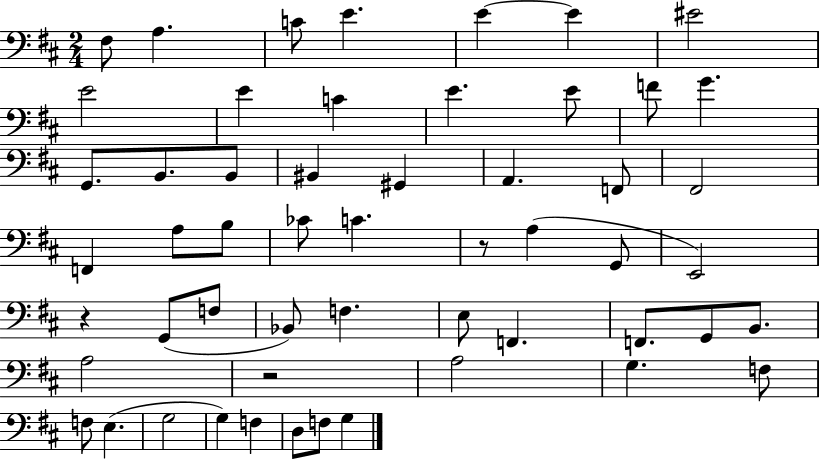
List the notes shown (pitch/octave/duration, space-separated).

F#3/e A3/q. C4/e E4/q. E4/q E4/q E#4/h E4/h E4/q C4/q E4/q. E4/e F4/e G4/q. G2/e. B2/e. B2/e B#2/q G#2/q A2/q. F2/e F#2/h F2/q A3/e B3/e Cb4/e C4/q. R/e A3/q G2/e E2/h R/q G2/e F3/e Bb2/e F3/q. E3/e F2/q. F2/e. G2/e B2/e. A3/h R/h A3/h G3/q. F3/e F3/e E3/q. G3/h G3/q F3/q D3/e F3/e G3/q